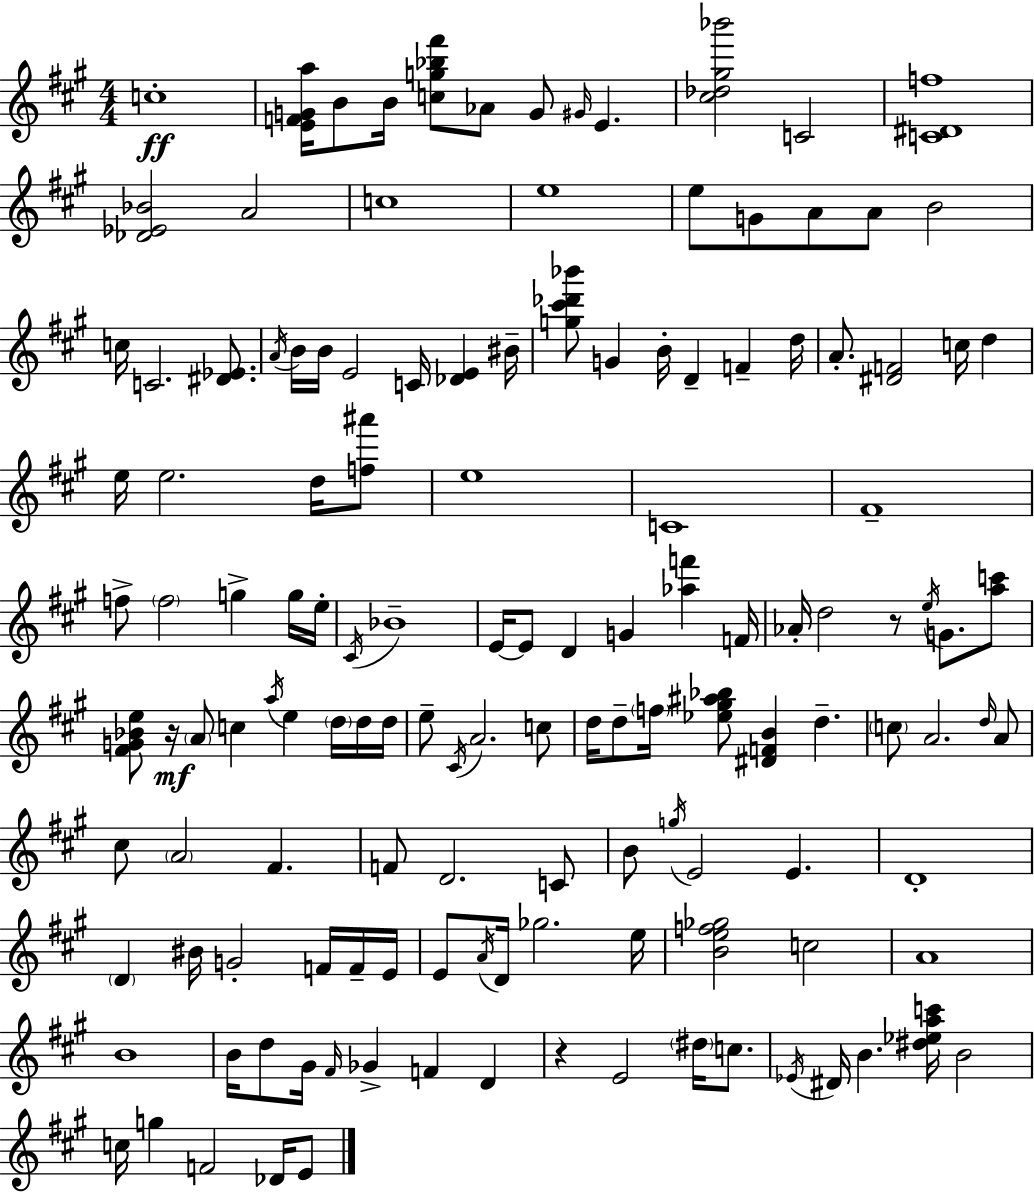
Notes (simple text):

C5/w [E4,F4,G4,A5]/s B4/e B4/s [C5,G5,Bb5,F#6]/e Ab4/e G4/e {G#4/s} E4/q. [C#5,Db5,G#5,Bb6]/h C4/h [C4,D#4,F5]/w [Db4,Eb4,Bb4]/h A4/h C5/w E5/w E5/e G4/e A4/e A4/e B4/h C5/s C4/h. [D#4,Eb4]/e. {A4/s} B4/s B4/s E4/h C4/s [Db4,E4]/q B#4/s [G5,C#6,Db6,Bb6]/e G4/q B4/s D4/q F4/q D5/s A4/e. [D#4,F4]/h C5/s D5/q E5/s E5/h. D5/s [F5,A#6]/e E5/w C4/w F#4/w F5/e F5/h G5/q G5/s E5/s {C#4/s} Bb4/w E4/s E4/e D4/q G4/q [Ab5,F6]/q F4/s Ab4/s D5/h R/e {E5/s} G4/e. [A5,C6]/e [F#4,G4,Bb4,E5]/e R/s A4/e C5/q {A5/s} E5/q D5/s D5/s D5/s E5/e {C#4/s} A4/h. C5/e D5/s D5/e F5/s [Eb5,G#5,A#5,Bb5]/e [D#4,F4,B4]/q D5/q. C5/e A4/h. {D5/s} A4/e C#5/e A4/h F#4/q. F4/e D4/h. C4/e B4/e {G5/s} E4/h E4/q. D4/w D4/q B#4/s G4/h F4/s F4/s E4/s E4/e {A4/s} D4/s Gb5/h. E5/s [B4,E5,F5,Gb5]/h C5/h A4/w B4/w B4/s D5/e G#4/s {F#4/s} Gb4/q F4/q D4/q R/q E4/h D#5/s C5/e. {Eb4/s} D#4/s B4/q. [D#5,Eb5,A5,C6]/s B4/h C5/s G5/q F4/h Db4/s E4/e